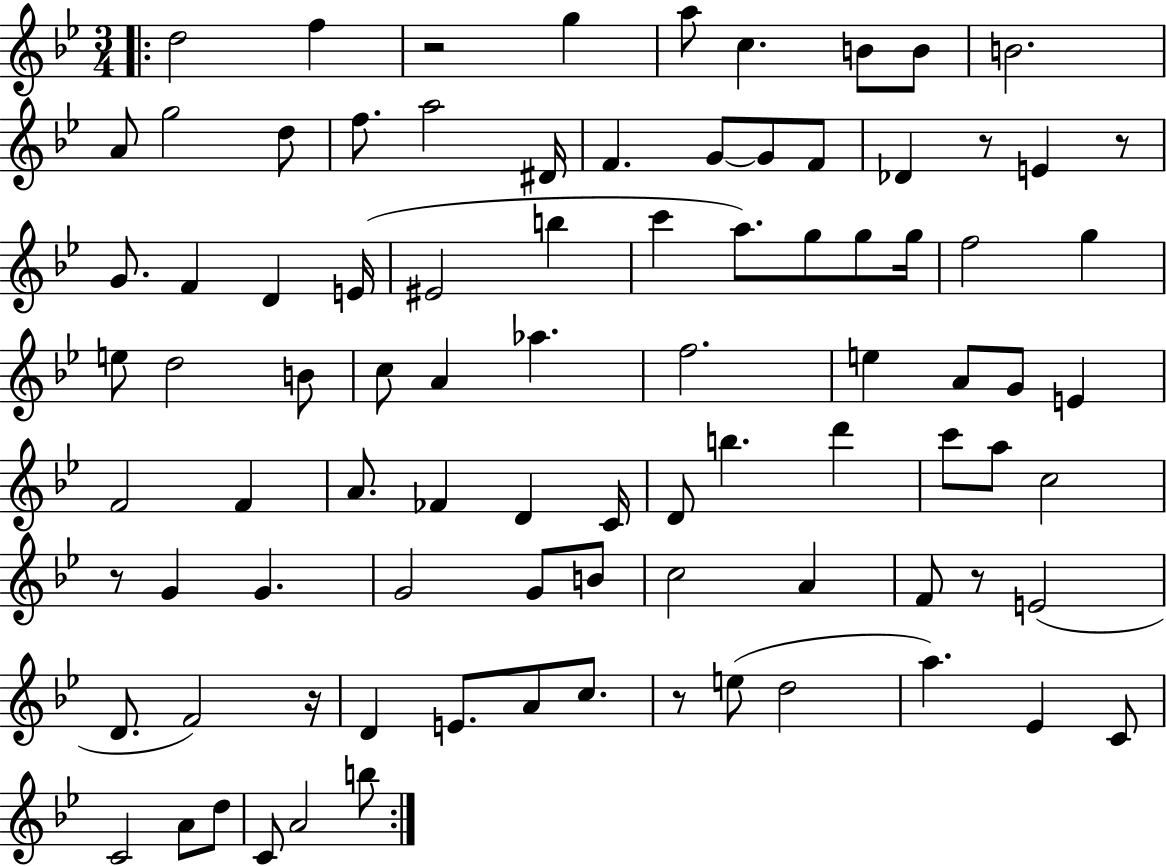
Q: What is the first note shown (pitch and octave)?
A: D5